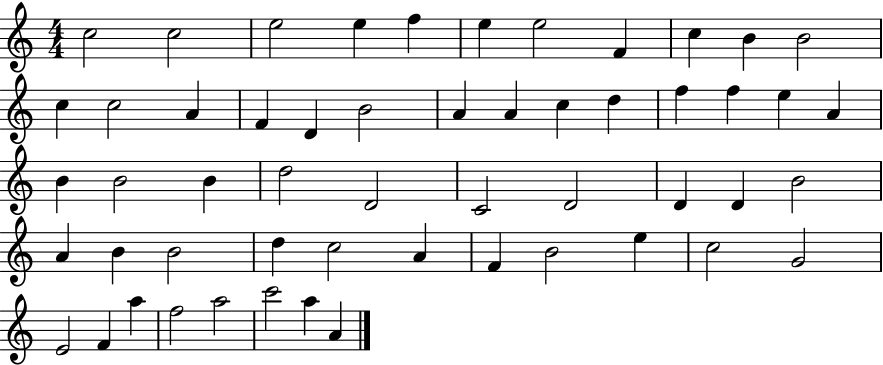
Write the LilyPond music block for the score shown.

{
  \clef treble
  \numericTimeSignature
  \time 4/4
  \key c \major
  c''2 c''2 | e''2 e''4 f''4 | e''4 e''2 f'4 | c''4 b'4 b'2 | \break c''4 c''2 a'4 | f'4 d'4 b'2 | a'4 a'4 c''4 d''4 | f''4 f''4 e''4 a'4 | \break b'4 b'2 b'4 | d''2 d'2 | c'2 d'2 | d'4 d'4 b'2 | \break a'4 b'4 b'2 | d''4 c''2 a'4 | f'4 b'2 e''4 | c''2 g'2 | \break e'2 f'4 a''4 | f''2 a''2 | c'''2 a''4 a'4 | \bar "|."
}